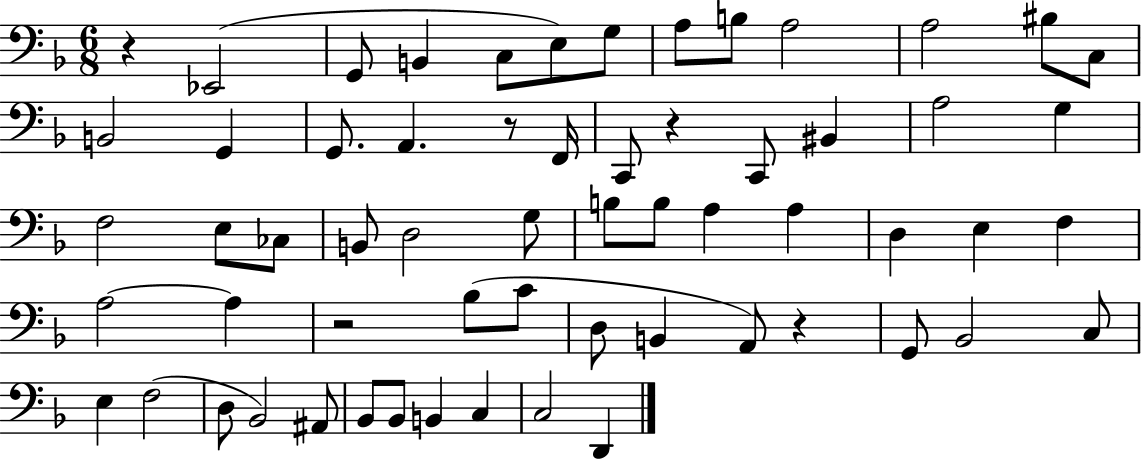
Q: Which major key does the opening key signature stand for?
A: F major